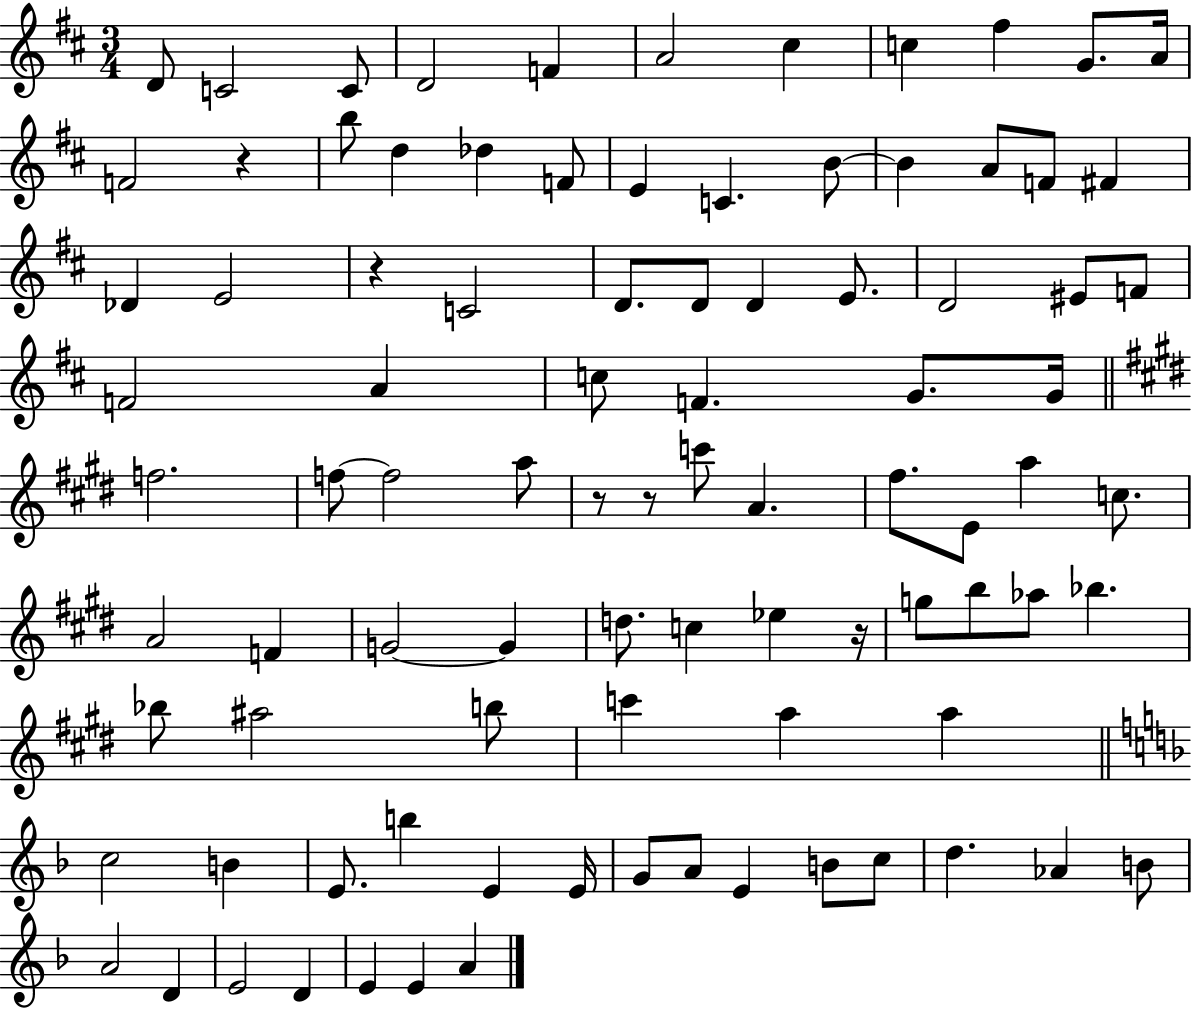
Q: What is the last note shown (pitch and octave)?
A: A4